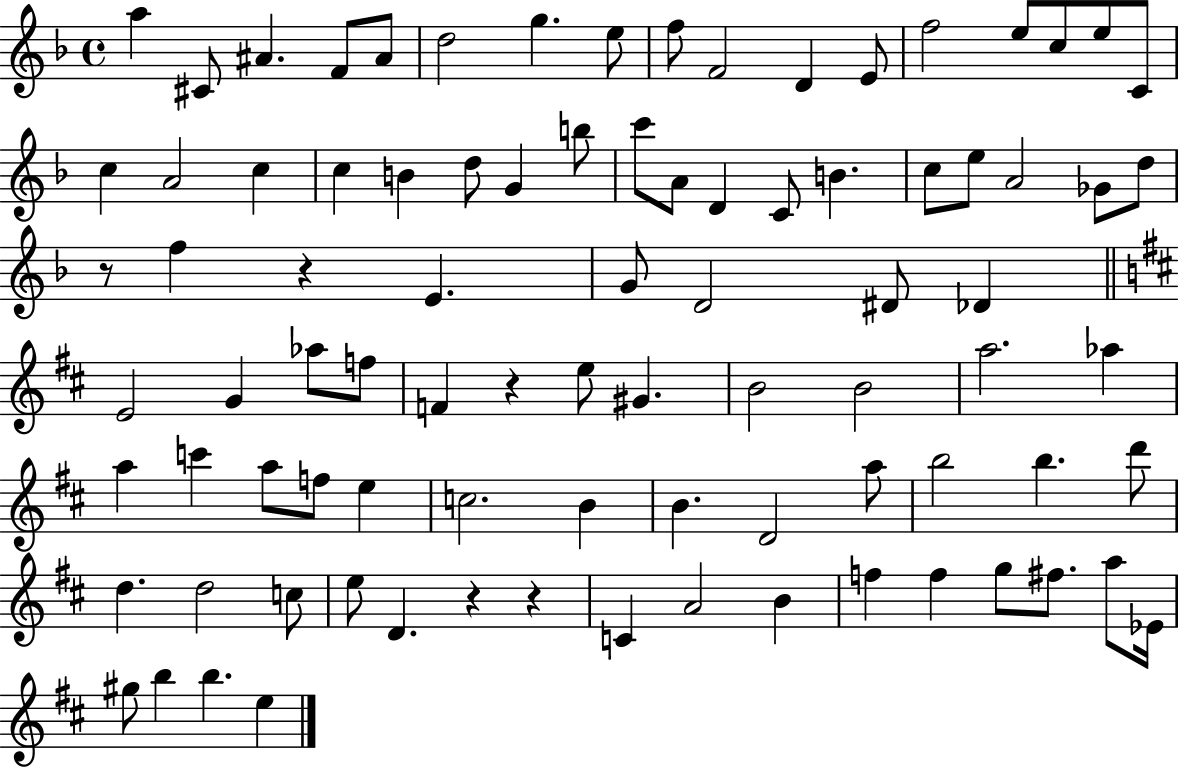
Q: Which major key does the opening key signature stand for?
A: F major